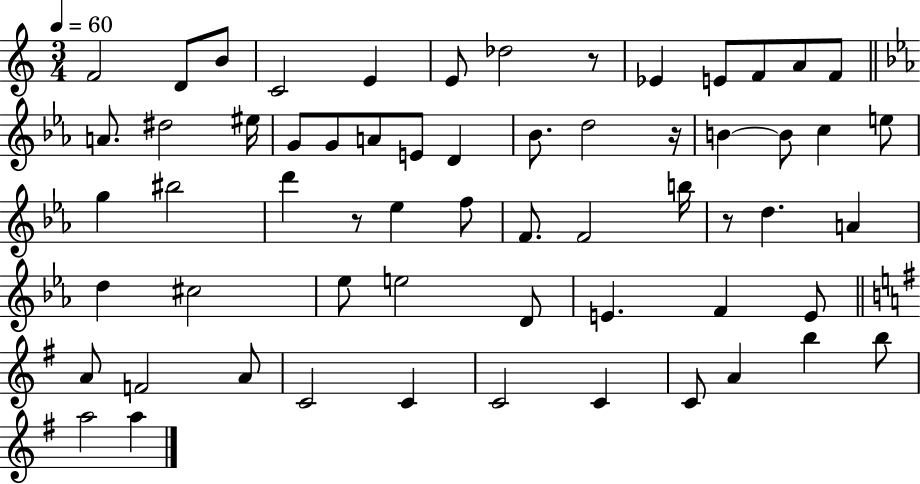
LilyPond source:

{
  \clef treble
  \numericTimeSignature
  \time 3/4
  \key c \major
  \tempo 4 = 60
  f'2 d'8 b'8 | c'2 e'4 | e'8 des''2 r8 | ees'4 e'8 f'8 a'8 f'8 | \break \bar "||" \break \key ees \major a'8. dis''2 eis''16 | g'8 g'8 a'8 e'8 d'4 | bes'8. d''2 r16 | b'4~ b'8 c''4 e''8 | \break g''4 bis''2 | d'''4 r8 ees''4 f''8 | f'8. f'2 b''16 | r8 d''4. a'4 | \break d''4 cis''2 | ees''8 e''2 d'8 | e'4. f'4 e'8 | \bar "||" \break \key g \major a'8 f'2 a'8 | c'2 c'4 | c'2 c'4 | c'8 a'4 b''4 b''8 | \break a''2 a''4 | \bar "|."
}